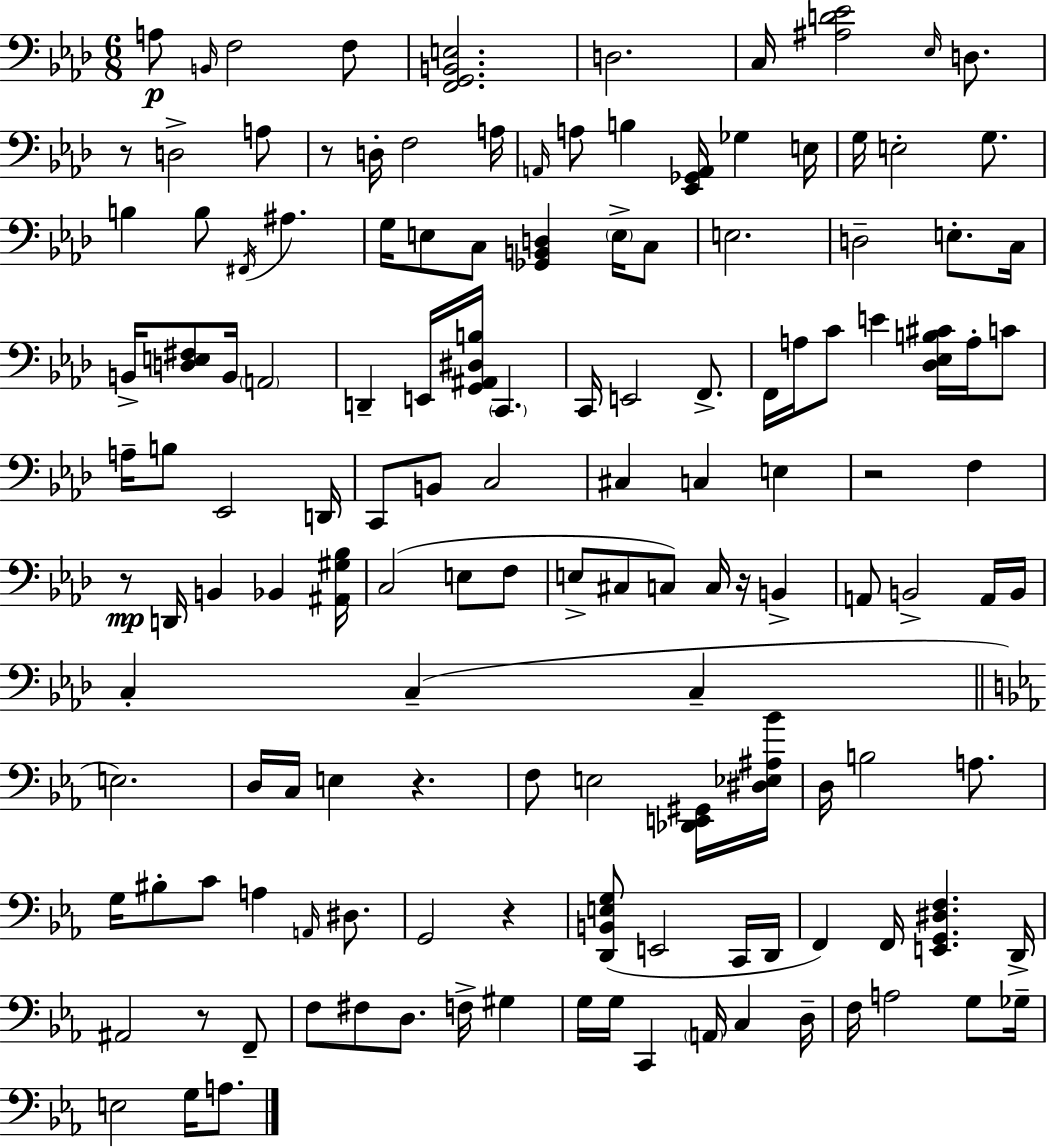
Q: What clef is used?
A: bass